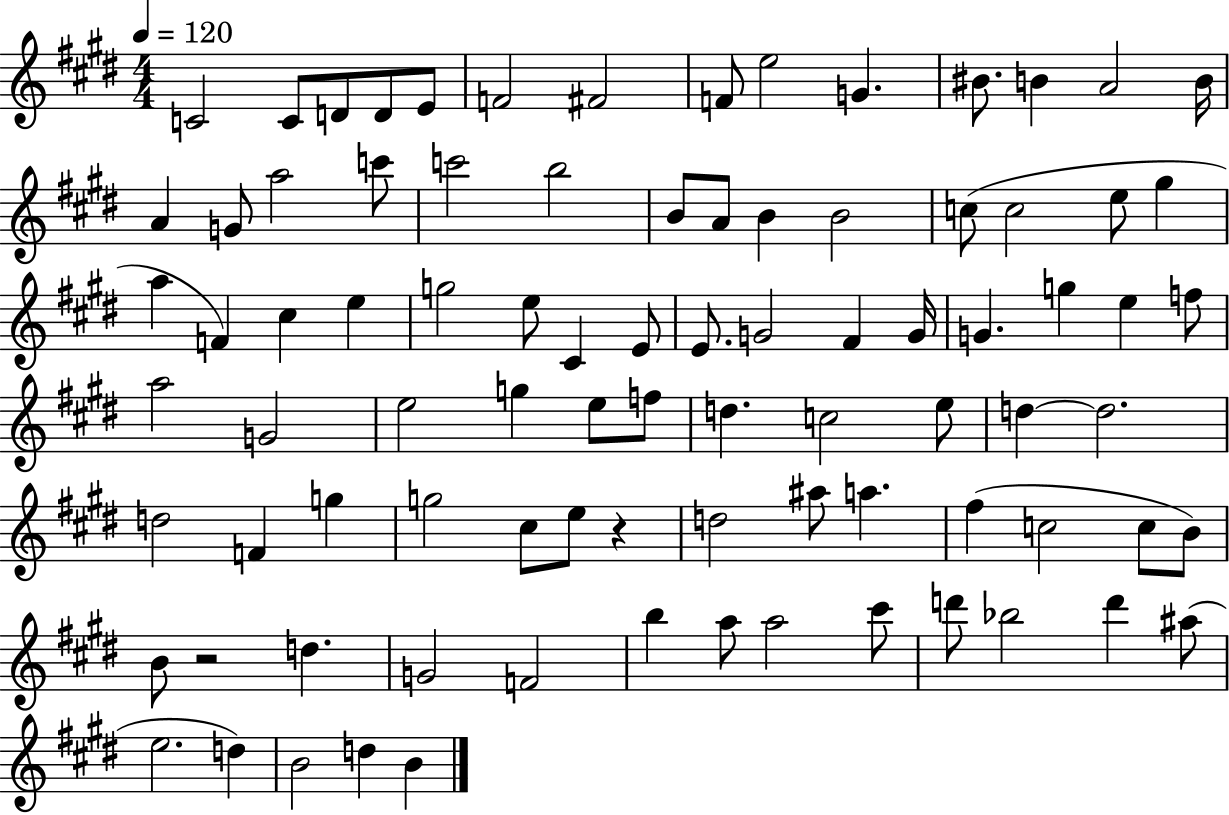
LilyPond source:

{
  \clef treble
  \numericTimeSignature
  \time 4/4
  \key e \major
  \tempo 4 = 120
  c'2 c'8 d'8 d'8 e'8 | f'2 fis'2 | f'8 e''2 g'4. | bis'8. b'4 a'2 b'16 | \break a'4 g'8 a''2 c'''8 | c'''2 b''2 | b'8 a'8 b'4 b'2 | c''8( c''2 e''8 gis''4 | \break a''4 f'4) cis''4 e''4 | g''2 e''8 cis'4 e'8 | e'8. g'2 fis'4 g'16 | g'4. g''4 e''4 f''8 | \break a''2 g'2 | e''2 g''4 e''8 f''8 | d''4. c''2 e''8 | d''4~ d''2. | \break d''2 f'4 g''4 | g''2 cis''8 e''8 r4 | d''2 ais''8 a''4. | fis''4( c''2 c''8 b'8) | \break b'8 r2 d''4. | g'2 f'2 | b''4 a''8 a''2 cis'''8 | d'''8 bes''2 d'''4 ais''8( | \break e''2. d''4) | b'2 d''4 b'4 | \bar "|."
}